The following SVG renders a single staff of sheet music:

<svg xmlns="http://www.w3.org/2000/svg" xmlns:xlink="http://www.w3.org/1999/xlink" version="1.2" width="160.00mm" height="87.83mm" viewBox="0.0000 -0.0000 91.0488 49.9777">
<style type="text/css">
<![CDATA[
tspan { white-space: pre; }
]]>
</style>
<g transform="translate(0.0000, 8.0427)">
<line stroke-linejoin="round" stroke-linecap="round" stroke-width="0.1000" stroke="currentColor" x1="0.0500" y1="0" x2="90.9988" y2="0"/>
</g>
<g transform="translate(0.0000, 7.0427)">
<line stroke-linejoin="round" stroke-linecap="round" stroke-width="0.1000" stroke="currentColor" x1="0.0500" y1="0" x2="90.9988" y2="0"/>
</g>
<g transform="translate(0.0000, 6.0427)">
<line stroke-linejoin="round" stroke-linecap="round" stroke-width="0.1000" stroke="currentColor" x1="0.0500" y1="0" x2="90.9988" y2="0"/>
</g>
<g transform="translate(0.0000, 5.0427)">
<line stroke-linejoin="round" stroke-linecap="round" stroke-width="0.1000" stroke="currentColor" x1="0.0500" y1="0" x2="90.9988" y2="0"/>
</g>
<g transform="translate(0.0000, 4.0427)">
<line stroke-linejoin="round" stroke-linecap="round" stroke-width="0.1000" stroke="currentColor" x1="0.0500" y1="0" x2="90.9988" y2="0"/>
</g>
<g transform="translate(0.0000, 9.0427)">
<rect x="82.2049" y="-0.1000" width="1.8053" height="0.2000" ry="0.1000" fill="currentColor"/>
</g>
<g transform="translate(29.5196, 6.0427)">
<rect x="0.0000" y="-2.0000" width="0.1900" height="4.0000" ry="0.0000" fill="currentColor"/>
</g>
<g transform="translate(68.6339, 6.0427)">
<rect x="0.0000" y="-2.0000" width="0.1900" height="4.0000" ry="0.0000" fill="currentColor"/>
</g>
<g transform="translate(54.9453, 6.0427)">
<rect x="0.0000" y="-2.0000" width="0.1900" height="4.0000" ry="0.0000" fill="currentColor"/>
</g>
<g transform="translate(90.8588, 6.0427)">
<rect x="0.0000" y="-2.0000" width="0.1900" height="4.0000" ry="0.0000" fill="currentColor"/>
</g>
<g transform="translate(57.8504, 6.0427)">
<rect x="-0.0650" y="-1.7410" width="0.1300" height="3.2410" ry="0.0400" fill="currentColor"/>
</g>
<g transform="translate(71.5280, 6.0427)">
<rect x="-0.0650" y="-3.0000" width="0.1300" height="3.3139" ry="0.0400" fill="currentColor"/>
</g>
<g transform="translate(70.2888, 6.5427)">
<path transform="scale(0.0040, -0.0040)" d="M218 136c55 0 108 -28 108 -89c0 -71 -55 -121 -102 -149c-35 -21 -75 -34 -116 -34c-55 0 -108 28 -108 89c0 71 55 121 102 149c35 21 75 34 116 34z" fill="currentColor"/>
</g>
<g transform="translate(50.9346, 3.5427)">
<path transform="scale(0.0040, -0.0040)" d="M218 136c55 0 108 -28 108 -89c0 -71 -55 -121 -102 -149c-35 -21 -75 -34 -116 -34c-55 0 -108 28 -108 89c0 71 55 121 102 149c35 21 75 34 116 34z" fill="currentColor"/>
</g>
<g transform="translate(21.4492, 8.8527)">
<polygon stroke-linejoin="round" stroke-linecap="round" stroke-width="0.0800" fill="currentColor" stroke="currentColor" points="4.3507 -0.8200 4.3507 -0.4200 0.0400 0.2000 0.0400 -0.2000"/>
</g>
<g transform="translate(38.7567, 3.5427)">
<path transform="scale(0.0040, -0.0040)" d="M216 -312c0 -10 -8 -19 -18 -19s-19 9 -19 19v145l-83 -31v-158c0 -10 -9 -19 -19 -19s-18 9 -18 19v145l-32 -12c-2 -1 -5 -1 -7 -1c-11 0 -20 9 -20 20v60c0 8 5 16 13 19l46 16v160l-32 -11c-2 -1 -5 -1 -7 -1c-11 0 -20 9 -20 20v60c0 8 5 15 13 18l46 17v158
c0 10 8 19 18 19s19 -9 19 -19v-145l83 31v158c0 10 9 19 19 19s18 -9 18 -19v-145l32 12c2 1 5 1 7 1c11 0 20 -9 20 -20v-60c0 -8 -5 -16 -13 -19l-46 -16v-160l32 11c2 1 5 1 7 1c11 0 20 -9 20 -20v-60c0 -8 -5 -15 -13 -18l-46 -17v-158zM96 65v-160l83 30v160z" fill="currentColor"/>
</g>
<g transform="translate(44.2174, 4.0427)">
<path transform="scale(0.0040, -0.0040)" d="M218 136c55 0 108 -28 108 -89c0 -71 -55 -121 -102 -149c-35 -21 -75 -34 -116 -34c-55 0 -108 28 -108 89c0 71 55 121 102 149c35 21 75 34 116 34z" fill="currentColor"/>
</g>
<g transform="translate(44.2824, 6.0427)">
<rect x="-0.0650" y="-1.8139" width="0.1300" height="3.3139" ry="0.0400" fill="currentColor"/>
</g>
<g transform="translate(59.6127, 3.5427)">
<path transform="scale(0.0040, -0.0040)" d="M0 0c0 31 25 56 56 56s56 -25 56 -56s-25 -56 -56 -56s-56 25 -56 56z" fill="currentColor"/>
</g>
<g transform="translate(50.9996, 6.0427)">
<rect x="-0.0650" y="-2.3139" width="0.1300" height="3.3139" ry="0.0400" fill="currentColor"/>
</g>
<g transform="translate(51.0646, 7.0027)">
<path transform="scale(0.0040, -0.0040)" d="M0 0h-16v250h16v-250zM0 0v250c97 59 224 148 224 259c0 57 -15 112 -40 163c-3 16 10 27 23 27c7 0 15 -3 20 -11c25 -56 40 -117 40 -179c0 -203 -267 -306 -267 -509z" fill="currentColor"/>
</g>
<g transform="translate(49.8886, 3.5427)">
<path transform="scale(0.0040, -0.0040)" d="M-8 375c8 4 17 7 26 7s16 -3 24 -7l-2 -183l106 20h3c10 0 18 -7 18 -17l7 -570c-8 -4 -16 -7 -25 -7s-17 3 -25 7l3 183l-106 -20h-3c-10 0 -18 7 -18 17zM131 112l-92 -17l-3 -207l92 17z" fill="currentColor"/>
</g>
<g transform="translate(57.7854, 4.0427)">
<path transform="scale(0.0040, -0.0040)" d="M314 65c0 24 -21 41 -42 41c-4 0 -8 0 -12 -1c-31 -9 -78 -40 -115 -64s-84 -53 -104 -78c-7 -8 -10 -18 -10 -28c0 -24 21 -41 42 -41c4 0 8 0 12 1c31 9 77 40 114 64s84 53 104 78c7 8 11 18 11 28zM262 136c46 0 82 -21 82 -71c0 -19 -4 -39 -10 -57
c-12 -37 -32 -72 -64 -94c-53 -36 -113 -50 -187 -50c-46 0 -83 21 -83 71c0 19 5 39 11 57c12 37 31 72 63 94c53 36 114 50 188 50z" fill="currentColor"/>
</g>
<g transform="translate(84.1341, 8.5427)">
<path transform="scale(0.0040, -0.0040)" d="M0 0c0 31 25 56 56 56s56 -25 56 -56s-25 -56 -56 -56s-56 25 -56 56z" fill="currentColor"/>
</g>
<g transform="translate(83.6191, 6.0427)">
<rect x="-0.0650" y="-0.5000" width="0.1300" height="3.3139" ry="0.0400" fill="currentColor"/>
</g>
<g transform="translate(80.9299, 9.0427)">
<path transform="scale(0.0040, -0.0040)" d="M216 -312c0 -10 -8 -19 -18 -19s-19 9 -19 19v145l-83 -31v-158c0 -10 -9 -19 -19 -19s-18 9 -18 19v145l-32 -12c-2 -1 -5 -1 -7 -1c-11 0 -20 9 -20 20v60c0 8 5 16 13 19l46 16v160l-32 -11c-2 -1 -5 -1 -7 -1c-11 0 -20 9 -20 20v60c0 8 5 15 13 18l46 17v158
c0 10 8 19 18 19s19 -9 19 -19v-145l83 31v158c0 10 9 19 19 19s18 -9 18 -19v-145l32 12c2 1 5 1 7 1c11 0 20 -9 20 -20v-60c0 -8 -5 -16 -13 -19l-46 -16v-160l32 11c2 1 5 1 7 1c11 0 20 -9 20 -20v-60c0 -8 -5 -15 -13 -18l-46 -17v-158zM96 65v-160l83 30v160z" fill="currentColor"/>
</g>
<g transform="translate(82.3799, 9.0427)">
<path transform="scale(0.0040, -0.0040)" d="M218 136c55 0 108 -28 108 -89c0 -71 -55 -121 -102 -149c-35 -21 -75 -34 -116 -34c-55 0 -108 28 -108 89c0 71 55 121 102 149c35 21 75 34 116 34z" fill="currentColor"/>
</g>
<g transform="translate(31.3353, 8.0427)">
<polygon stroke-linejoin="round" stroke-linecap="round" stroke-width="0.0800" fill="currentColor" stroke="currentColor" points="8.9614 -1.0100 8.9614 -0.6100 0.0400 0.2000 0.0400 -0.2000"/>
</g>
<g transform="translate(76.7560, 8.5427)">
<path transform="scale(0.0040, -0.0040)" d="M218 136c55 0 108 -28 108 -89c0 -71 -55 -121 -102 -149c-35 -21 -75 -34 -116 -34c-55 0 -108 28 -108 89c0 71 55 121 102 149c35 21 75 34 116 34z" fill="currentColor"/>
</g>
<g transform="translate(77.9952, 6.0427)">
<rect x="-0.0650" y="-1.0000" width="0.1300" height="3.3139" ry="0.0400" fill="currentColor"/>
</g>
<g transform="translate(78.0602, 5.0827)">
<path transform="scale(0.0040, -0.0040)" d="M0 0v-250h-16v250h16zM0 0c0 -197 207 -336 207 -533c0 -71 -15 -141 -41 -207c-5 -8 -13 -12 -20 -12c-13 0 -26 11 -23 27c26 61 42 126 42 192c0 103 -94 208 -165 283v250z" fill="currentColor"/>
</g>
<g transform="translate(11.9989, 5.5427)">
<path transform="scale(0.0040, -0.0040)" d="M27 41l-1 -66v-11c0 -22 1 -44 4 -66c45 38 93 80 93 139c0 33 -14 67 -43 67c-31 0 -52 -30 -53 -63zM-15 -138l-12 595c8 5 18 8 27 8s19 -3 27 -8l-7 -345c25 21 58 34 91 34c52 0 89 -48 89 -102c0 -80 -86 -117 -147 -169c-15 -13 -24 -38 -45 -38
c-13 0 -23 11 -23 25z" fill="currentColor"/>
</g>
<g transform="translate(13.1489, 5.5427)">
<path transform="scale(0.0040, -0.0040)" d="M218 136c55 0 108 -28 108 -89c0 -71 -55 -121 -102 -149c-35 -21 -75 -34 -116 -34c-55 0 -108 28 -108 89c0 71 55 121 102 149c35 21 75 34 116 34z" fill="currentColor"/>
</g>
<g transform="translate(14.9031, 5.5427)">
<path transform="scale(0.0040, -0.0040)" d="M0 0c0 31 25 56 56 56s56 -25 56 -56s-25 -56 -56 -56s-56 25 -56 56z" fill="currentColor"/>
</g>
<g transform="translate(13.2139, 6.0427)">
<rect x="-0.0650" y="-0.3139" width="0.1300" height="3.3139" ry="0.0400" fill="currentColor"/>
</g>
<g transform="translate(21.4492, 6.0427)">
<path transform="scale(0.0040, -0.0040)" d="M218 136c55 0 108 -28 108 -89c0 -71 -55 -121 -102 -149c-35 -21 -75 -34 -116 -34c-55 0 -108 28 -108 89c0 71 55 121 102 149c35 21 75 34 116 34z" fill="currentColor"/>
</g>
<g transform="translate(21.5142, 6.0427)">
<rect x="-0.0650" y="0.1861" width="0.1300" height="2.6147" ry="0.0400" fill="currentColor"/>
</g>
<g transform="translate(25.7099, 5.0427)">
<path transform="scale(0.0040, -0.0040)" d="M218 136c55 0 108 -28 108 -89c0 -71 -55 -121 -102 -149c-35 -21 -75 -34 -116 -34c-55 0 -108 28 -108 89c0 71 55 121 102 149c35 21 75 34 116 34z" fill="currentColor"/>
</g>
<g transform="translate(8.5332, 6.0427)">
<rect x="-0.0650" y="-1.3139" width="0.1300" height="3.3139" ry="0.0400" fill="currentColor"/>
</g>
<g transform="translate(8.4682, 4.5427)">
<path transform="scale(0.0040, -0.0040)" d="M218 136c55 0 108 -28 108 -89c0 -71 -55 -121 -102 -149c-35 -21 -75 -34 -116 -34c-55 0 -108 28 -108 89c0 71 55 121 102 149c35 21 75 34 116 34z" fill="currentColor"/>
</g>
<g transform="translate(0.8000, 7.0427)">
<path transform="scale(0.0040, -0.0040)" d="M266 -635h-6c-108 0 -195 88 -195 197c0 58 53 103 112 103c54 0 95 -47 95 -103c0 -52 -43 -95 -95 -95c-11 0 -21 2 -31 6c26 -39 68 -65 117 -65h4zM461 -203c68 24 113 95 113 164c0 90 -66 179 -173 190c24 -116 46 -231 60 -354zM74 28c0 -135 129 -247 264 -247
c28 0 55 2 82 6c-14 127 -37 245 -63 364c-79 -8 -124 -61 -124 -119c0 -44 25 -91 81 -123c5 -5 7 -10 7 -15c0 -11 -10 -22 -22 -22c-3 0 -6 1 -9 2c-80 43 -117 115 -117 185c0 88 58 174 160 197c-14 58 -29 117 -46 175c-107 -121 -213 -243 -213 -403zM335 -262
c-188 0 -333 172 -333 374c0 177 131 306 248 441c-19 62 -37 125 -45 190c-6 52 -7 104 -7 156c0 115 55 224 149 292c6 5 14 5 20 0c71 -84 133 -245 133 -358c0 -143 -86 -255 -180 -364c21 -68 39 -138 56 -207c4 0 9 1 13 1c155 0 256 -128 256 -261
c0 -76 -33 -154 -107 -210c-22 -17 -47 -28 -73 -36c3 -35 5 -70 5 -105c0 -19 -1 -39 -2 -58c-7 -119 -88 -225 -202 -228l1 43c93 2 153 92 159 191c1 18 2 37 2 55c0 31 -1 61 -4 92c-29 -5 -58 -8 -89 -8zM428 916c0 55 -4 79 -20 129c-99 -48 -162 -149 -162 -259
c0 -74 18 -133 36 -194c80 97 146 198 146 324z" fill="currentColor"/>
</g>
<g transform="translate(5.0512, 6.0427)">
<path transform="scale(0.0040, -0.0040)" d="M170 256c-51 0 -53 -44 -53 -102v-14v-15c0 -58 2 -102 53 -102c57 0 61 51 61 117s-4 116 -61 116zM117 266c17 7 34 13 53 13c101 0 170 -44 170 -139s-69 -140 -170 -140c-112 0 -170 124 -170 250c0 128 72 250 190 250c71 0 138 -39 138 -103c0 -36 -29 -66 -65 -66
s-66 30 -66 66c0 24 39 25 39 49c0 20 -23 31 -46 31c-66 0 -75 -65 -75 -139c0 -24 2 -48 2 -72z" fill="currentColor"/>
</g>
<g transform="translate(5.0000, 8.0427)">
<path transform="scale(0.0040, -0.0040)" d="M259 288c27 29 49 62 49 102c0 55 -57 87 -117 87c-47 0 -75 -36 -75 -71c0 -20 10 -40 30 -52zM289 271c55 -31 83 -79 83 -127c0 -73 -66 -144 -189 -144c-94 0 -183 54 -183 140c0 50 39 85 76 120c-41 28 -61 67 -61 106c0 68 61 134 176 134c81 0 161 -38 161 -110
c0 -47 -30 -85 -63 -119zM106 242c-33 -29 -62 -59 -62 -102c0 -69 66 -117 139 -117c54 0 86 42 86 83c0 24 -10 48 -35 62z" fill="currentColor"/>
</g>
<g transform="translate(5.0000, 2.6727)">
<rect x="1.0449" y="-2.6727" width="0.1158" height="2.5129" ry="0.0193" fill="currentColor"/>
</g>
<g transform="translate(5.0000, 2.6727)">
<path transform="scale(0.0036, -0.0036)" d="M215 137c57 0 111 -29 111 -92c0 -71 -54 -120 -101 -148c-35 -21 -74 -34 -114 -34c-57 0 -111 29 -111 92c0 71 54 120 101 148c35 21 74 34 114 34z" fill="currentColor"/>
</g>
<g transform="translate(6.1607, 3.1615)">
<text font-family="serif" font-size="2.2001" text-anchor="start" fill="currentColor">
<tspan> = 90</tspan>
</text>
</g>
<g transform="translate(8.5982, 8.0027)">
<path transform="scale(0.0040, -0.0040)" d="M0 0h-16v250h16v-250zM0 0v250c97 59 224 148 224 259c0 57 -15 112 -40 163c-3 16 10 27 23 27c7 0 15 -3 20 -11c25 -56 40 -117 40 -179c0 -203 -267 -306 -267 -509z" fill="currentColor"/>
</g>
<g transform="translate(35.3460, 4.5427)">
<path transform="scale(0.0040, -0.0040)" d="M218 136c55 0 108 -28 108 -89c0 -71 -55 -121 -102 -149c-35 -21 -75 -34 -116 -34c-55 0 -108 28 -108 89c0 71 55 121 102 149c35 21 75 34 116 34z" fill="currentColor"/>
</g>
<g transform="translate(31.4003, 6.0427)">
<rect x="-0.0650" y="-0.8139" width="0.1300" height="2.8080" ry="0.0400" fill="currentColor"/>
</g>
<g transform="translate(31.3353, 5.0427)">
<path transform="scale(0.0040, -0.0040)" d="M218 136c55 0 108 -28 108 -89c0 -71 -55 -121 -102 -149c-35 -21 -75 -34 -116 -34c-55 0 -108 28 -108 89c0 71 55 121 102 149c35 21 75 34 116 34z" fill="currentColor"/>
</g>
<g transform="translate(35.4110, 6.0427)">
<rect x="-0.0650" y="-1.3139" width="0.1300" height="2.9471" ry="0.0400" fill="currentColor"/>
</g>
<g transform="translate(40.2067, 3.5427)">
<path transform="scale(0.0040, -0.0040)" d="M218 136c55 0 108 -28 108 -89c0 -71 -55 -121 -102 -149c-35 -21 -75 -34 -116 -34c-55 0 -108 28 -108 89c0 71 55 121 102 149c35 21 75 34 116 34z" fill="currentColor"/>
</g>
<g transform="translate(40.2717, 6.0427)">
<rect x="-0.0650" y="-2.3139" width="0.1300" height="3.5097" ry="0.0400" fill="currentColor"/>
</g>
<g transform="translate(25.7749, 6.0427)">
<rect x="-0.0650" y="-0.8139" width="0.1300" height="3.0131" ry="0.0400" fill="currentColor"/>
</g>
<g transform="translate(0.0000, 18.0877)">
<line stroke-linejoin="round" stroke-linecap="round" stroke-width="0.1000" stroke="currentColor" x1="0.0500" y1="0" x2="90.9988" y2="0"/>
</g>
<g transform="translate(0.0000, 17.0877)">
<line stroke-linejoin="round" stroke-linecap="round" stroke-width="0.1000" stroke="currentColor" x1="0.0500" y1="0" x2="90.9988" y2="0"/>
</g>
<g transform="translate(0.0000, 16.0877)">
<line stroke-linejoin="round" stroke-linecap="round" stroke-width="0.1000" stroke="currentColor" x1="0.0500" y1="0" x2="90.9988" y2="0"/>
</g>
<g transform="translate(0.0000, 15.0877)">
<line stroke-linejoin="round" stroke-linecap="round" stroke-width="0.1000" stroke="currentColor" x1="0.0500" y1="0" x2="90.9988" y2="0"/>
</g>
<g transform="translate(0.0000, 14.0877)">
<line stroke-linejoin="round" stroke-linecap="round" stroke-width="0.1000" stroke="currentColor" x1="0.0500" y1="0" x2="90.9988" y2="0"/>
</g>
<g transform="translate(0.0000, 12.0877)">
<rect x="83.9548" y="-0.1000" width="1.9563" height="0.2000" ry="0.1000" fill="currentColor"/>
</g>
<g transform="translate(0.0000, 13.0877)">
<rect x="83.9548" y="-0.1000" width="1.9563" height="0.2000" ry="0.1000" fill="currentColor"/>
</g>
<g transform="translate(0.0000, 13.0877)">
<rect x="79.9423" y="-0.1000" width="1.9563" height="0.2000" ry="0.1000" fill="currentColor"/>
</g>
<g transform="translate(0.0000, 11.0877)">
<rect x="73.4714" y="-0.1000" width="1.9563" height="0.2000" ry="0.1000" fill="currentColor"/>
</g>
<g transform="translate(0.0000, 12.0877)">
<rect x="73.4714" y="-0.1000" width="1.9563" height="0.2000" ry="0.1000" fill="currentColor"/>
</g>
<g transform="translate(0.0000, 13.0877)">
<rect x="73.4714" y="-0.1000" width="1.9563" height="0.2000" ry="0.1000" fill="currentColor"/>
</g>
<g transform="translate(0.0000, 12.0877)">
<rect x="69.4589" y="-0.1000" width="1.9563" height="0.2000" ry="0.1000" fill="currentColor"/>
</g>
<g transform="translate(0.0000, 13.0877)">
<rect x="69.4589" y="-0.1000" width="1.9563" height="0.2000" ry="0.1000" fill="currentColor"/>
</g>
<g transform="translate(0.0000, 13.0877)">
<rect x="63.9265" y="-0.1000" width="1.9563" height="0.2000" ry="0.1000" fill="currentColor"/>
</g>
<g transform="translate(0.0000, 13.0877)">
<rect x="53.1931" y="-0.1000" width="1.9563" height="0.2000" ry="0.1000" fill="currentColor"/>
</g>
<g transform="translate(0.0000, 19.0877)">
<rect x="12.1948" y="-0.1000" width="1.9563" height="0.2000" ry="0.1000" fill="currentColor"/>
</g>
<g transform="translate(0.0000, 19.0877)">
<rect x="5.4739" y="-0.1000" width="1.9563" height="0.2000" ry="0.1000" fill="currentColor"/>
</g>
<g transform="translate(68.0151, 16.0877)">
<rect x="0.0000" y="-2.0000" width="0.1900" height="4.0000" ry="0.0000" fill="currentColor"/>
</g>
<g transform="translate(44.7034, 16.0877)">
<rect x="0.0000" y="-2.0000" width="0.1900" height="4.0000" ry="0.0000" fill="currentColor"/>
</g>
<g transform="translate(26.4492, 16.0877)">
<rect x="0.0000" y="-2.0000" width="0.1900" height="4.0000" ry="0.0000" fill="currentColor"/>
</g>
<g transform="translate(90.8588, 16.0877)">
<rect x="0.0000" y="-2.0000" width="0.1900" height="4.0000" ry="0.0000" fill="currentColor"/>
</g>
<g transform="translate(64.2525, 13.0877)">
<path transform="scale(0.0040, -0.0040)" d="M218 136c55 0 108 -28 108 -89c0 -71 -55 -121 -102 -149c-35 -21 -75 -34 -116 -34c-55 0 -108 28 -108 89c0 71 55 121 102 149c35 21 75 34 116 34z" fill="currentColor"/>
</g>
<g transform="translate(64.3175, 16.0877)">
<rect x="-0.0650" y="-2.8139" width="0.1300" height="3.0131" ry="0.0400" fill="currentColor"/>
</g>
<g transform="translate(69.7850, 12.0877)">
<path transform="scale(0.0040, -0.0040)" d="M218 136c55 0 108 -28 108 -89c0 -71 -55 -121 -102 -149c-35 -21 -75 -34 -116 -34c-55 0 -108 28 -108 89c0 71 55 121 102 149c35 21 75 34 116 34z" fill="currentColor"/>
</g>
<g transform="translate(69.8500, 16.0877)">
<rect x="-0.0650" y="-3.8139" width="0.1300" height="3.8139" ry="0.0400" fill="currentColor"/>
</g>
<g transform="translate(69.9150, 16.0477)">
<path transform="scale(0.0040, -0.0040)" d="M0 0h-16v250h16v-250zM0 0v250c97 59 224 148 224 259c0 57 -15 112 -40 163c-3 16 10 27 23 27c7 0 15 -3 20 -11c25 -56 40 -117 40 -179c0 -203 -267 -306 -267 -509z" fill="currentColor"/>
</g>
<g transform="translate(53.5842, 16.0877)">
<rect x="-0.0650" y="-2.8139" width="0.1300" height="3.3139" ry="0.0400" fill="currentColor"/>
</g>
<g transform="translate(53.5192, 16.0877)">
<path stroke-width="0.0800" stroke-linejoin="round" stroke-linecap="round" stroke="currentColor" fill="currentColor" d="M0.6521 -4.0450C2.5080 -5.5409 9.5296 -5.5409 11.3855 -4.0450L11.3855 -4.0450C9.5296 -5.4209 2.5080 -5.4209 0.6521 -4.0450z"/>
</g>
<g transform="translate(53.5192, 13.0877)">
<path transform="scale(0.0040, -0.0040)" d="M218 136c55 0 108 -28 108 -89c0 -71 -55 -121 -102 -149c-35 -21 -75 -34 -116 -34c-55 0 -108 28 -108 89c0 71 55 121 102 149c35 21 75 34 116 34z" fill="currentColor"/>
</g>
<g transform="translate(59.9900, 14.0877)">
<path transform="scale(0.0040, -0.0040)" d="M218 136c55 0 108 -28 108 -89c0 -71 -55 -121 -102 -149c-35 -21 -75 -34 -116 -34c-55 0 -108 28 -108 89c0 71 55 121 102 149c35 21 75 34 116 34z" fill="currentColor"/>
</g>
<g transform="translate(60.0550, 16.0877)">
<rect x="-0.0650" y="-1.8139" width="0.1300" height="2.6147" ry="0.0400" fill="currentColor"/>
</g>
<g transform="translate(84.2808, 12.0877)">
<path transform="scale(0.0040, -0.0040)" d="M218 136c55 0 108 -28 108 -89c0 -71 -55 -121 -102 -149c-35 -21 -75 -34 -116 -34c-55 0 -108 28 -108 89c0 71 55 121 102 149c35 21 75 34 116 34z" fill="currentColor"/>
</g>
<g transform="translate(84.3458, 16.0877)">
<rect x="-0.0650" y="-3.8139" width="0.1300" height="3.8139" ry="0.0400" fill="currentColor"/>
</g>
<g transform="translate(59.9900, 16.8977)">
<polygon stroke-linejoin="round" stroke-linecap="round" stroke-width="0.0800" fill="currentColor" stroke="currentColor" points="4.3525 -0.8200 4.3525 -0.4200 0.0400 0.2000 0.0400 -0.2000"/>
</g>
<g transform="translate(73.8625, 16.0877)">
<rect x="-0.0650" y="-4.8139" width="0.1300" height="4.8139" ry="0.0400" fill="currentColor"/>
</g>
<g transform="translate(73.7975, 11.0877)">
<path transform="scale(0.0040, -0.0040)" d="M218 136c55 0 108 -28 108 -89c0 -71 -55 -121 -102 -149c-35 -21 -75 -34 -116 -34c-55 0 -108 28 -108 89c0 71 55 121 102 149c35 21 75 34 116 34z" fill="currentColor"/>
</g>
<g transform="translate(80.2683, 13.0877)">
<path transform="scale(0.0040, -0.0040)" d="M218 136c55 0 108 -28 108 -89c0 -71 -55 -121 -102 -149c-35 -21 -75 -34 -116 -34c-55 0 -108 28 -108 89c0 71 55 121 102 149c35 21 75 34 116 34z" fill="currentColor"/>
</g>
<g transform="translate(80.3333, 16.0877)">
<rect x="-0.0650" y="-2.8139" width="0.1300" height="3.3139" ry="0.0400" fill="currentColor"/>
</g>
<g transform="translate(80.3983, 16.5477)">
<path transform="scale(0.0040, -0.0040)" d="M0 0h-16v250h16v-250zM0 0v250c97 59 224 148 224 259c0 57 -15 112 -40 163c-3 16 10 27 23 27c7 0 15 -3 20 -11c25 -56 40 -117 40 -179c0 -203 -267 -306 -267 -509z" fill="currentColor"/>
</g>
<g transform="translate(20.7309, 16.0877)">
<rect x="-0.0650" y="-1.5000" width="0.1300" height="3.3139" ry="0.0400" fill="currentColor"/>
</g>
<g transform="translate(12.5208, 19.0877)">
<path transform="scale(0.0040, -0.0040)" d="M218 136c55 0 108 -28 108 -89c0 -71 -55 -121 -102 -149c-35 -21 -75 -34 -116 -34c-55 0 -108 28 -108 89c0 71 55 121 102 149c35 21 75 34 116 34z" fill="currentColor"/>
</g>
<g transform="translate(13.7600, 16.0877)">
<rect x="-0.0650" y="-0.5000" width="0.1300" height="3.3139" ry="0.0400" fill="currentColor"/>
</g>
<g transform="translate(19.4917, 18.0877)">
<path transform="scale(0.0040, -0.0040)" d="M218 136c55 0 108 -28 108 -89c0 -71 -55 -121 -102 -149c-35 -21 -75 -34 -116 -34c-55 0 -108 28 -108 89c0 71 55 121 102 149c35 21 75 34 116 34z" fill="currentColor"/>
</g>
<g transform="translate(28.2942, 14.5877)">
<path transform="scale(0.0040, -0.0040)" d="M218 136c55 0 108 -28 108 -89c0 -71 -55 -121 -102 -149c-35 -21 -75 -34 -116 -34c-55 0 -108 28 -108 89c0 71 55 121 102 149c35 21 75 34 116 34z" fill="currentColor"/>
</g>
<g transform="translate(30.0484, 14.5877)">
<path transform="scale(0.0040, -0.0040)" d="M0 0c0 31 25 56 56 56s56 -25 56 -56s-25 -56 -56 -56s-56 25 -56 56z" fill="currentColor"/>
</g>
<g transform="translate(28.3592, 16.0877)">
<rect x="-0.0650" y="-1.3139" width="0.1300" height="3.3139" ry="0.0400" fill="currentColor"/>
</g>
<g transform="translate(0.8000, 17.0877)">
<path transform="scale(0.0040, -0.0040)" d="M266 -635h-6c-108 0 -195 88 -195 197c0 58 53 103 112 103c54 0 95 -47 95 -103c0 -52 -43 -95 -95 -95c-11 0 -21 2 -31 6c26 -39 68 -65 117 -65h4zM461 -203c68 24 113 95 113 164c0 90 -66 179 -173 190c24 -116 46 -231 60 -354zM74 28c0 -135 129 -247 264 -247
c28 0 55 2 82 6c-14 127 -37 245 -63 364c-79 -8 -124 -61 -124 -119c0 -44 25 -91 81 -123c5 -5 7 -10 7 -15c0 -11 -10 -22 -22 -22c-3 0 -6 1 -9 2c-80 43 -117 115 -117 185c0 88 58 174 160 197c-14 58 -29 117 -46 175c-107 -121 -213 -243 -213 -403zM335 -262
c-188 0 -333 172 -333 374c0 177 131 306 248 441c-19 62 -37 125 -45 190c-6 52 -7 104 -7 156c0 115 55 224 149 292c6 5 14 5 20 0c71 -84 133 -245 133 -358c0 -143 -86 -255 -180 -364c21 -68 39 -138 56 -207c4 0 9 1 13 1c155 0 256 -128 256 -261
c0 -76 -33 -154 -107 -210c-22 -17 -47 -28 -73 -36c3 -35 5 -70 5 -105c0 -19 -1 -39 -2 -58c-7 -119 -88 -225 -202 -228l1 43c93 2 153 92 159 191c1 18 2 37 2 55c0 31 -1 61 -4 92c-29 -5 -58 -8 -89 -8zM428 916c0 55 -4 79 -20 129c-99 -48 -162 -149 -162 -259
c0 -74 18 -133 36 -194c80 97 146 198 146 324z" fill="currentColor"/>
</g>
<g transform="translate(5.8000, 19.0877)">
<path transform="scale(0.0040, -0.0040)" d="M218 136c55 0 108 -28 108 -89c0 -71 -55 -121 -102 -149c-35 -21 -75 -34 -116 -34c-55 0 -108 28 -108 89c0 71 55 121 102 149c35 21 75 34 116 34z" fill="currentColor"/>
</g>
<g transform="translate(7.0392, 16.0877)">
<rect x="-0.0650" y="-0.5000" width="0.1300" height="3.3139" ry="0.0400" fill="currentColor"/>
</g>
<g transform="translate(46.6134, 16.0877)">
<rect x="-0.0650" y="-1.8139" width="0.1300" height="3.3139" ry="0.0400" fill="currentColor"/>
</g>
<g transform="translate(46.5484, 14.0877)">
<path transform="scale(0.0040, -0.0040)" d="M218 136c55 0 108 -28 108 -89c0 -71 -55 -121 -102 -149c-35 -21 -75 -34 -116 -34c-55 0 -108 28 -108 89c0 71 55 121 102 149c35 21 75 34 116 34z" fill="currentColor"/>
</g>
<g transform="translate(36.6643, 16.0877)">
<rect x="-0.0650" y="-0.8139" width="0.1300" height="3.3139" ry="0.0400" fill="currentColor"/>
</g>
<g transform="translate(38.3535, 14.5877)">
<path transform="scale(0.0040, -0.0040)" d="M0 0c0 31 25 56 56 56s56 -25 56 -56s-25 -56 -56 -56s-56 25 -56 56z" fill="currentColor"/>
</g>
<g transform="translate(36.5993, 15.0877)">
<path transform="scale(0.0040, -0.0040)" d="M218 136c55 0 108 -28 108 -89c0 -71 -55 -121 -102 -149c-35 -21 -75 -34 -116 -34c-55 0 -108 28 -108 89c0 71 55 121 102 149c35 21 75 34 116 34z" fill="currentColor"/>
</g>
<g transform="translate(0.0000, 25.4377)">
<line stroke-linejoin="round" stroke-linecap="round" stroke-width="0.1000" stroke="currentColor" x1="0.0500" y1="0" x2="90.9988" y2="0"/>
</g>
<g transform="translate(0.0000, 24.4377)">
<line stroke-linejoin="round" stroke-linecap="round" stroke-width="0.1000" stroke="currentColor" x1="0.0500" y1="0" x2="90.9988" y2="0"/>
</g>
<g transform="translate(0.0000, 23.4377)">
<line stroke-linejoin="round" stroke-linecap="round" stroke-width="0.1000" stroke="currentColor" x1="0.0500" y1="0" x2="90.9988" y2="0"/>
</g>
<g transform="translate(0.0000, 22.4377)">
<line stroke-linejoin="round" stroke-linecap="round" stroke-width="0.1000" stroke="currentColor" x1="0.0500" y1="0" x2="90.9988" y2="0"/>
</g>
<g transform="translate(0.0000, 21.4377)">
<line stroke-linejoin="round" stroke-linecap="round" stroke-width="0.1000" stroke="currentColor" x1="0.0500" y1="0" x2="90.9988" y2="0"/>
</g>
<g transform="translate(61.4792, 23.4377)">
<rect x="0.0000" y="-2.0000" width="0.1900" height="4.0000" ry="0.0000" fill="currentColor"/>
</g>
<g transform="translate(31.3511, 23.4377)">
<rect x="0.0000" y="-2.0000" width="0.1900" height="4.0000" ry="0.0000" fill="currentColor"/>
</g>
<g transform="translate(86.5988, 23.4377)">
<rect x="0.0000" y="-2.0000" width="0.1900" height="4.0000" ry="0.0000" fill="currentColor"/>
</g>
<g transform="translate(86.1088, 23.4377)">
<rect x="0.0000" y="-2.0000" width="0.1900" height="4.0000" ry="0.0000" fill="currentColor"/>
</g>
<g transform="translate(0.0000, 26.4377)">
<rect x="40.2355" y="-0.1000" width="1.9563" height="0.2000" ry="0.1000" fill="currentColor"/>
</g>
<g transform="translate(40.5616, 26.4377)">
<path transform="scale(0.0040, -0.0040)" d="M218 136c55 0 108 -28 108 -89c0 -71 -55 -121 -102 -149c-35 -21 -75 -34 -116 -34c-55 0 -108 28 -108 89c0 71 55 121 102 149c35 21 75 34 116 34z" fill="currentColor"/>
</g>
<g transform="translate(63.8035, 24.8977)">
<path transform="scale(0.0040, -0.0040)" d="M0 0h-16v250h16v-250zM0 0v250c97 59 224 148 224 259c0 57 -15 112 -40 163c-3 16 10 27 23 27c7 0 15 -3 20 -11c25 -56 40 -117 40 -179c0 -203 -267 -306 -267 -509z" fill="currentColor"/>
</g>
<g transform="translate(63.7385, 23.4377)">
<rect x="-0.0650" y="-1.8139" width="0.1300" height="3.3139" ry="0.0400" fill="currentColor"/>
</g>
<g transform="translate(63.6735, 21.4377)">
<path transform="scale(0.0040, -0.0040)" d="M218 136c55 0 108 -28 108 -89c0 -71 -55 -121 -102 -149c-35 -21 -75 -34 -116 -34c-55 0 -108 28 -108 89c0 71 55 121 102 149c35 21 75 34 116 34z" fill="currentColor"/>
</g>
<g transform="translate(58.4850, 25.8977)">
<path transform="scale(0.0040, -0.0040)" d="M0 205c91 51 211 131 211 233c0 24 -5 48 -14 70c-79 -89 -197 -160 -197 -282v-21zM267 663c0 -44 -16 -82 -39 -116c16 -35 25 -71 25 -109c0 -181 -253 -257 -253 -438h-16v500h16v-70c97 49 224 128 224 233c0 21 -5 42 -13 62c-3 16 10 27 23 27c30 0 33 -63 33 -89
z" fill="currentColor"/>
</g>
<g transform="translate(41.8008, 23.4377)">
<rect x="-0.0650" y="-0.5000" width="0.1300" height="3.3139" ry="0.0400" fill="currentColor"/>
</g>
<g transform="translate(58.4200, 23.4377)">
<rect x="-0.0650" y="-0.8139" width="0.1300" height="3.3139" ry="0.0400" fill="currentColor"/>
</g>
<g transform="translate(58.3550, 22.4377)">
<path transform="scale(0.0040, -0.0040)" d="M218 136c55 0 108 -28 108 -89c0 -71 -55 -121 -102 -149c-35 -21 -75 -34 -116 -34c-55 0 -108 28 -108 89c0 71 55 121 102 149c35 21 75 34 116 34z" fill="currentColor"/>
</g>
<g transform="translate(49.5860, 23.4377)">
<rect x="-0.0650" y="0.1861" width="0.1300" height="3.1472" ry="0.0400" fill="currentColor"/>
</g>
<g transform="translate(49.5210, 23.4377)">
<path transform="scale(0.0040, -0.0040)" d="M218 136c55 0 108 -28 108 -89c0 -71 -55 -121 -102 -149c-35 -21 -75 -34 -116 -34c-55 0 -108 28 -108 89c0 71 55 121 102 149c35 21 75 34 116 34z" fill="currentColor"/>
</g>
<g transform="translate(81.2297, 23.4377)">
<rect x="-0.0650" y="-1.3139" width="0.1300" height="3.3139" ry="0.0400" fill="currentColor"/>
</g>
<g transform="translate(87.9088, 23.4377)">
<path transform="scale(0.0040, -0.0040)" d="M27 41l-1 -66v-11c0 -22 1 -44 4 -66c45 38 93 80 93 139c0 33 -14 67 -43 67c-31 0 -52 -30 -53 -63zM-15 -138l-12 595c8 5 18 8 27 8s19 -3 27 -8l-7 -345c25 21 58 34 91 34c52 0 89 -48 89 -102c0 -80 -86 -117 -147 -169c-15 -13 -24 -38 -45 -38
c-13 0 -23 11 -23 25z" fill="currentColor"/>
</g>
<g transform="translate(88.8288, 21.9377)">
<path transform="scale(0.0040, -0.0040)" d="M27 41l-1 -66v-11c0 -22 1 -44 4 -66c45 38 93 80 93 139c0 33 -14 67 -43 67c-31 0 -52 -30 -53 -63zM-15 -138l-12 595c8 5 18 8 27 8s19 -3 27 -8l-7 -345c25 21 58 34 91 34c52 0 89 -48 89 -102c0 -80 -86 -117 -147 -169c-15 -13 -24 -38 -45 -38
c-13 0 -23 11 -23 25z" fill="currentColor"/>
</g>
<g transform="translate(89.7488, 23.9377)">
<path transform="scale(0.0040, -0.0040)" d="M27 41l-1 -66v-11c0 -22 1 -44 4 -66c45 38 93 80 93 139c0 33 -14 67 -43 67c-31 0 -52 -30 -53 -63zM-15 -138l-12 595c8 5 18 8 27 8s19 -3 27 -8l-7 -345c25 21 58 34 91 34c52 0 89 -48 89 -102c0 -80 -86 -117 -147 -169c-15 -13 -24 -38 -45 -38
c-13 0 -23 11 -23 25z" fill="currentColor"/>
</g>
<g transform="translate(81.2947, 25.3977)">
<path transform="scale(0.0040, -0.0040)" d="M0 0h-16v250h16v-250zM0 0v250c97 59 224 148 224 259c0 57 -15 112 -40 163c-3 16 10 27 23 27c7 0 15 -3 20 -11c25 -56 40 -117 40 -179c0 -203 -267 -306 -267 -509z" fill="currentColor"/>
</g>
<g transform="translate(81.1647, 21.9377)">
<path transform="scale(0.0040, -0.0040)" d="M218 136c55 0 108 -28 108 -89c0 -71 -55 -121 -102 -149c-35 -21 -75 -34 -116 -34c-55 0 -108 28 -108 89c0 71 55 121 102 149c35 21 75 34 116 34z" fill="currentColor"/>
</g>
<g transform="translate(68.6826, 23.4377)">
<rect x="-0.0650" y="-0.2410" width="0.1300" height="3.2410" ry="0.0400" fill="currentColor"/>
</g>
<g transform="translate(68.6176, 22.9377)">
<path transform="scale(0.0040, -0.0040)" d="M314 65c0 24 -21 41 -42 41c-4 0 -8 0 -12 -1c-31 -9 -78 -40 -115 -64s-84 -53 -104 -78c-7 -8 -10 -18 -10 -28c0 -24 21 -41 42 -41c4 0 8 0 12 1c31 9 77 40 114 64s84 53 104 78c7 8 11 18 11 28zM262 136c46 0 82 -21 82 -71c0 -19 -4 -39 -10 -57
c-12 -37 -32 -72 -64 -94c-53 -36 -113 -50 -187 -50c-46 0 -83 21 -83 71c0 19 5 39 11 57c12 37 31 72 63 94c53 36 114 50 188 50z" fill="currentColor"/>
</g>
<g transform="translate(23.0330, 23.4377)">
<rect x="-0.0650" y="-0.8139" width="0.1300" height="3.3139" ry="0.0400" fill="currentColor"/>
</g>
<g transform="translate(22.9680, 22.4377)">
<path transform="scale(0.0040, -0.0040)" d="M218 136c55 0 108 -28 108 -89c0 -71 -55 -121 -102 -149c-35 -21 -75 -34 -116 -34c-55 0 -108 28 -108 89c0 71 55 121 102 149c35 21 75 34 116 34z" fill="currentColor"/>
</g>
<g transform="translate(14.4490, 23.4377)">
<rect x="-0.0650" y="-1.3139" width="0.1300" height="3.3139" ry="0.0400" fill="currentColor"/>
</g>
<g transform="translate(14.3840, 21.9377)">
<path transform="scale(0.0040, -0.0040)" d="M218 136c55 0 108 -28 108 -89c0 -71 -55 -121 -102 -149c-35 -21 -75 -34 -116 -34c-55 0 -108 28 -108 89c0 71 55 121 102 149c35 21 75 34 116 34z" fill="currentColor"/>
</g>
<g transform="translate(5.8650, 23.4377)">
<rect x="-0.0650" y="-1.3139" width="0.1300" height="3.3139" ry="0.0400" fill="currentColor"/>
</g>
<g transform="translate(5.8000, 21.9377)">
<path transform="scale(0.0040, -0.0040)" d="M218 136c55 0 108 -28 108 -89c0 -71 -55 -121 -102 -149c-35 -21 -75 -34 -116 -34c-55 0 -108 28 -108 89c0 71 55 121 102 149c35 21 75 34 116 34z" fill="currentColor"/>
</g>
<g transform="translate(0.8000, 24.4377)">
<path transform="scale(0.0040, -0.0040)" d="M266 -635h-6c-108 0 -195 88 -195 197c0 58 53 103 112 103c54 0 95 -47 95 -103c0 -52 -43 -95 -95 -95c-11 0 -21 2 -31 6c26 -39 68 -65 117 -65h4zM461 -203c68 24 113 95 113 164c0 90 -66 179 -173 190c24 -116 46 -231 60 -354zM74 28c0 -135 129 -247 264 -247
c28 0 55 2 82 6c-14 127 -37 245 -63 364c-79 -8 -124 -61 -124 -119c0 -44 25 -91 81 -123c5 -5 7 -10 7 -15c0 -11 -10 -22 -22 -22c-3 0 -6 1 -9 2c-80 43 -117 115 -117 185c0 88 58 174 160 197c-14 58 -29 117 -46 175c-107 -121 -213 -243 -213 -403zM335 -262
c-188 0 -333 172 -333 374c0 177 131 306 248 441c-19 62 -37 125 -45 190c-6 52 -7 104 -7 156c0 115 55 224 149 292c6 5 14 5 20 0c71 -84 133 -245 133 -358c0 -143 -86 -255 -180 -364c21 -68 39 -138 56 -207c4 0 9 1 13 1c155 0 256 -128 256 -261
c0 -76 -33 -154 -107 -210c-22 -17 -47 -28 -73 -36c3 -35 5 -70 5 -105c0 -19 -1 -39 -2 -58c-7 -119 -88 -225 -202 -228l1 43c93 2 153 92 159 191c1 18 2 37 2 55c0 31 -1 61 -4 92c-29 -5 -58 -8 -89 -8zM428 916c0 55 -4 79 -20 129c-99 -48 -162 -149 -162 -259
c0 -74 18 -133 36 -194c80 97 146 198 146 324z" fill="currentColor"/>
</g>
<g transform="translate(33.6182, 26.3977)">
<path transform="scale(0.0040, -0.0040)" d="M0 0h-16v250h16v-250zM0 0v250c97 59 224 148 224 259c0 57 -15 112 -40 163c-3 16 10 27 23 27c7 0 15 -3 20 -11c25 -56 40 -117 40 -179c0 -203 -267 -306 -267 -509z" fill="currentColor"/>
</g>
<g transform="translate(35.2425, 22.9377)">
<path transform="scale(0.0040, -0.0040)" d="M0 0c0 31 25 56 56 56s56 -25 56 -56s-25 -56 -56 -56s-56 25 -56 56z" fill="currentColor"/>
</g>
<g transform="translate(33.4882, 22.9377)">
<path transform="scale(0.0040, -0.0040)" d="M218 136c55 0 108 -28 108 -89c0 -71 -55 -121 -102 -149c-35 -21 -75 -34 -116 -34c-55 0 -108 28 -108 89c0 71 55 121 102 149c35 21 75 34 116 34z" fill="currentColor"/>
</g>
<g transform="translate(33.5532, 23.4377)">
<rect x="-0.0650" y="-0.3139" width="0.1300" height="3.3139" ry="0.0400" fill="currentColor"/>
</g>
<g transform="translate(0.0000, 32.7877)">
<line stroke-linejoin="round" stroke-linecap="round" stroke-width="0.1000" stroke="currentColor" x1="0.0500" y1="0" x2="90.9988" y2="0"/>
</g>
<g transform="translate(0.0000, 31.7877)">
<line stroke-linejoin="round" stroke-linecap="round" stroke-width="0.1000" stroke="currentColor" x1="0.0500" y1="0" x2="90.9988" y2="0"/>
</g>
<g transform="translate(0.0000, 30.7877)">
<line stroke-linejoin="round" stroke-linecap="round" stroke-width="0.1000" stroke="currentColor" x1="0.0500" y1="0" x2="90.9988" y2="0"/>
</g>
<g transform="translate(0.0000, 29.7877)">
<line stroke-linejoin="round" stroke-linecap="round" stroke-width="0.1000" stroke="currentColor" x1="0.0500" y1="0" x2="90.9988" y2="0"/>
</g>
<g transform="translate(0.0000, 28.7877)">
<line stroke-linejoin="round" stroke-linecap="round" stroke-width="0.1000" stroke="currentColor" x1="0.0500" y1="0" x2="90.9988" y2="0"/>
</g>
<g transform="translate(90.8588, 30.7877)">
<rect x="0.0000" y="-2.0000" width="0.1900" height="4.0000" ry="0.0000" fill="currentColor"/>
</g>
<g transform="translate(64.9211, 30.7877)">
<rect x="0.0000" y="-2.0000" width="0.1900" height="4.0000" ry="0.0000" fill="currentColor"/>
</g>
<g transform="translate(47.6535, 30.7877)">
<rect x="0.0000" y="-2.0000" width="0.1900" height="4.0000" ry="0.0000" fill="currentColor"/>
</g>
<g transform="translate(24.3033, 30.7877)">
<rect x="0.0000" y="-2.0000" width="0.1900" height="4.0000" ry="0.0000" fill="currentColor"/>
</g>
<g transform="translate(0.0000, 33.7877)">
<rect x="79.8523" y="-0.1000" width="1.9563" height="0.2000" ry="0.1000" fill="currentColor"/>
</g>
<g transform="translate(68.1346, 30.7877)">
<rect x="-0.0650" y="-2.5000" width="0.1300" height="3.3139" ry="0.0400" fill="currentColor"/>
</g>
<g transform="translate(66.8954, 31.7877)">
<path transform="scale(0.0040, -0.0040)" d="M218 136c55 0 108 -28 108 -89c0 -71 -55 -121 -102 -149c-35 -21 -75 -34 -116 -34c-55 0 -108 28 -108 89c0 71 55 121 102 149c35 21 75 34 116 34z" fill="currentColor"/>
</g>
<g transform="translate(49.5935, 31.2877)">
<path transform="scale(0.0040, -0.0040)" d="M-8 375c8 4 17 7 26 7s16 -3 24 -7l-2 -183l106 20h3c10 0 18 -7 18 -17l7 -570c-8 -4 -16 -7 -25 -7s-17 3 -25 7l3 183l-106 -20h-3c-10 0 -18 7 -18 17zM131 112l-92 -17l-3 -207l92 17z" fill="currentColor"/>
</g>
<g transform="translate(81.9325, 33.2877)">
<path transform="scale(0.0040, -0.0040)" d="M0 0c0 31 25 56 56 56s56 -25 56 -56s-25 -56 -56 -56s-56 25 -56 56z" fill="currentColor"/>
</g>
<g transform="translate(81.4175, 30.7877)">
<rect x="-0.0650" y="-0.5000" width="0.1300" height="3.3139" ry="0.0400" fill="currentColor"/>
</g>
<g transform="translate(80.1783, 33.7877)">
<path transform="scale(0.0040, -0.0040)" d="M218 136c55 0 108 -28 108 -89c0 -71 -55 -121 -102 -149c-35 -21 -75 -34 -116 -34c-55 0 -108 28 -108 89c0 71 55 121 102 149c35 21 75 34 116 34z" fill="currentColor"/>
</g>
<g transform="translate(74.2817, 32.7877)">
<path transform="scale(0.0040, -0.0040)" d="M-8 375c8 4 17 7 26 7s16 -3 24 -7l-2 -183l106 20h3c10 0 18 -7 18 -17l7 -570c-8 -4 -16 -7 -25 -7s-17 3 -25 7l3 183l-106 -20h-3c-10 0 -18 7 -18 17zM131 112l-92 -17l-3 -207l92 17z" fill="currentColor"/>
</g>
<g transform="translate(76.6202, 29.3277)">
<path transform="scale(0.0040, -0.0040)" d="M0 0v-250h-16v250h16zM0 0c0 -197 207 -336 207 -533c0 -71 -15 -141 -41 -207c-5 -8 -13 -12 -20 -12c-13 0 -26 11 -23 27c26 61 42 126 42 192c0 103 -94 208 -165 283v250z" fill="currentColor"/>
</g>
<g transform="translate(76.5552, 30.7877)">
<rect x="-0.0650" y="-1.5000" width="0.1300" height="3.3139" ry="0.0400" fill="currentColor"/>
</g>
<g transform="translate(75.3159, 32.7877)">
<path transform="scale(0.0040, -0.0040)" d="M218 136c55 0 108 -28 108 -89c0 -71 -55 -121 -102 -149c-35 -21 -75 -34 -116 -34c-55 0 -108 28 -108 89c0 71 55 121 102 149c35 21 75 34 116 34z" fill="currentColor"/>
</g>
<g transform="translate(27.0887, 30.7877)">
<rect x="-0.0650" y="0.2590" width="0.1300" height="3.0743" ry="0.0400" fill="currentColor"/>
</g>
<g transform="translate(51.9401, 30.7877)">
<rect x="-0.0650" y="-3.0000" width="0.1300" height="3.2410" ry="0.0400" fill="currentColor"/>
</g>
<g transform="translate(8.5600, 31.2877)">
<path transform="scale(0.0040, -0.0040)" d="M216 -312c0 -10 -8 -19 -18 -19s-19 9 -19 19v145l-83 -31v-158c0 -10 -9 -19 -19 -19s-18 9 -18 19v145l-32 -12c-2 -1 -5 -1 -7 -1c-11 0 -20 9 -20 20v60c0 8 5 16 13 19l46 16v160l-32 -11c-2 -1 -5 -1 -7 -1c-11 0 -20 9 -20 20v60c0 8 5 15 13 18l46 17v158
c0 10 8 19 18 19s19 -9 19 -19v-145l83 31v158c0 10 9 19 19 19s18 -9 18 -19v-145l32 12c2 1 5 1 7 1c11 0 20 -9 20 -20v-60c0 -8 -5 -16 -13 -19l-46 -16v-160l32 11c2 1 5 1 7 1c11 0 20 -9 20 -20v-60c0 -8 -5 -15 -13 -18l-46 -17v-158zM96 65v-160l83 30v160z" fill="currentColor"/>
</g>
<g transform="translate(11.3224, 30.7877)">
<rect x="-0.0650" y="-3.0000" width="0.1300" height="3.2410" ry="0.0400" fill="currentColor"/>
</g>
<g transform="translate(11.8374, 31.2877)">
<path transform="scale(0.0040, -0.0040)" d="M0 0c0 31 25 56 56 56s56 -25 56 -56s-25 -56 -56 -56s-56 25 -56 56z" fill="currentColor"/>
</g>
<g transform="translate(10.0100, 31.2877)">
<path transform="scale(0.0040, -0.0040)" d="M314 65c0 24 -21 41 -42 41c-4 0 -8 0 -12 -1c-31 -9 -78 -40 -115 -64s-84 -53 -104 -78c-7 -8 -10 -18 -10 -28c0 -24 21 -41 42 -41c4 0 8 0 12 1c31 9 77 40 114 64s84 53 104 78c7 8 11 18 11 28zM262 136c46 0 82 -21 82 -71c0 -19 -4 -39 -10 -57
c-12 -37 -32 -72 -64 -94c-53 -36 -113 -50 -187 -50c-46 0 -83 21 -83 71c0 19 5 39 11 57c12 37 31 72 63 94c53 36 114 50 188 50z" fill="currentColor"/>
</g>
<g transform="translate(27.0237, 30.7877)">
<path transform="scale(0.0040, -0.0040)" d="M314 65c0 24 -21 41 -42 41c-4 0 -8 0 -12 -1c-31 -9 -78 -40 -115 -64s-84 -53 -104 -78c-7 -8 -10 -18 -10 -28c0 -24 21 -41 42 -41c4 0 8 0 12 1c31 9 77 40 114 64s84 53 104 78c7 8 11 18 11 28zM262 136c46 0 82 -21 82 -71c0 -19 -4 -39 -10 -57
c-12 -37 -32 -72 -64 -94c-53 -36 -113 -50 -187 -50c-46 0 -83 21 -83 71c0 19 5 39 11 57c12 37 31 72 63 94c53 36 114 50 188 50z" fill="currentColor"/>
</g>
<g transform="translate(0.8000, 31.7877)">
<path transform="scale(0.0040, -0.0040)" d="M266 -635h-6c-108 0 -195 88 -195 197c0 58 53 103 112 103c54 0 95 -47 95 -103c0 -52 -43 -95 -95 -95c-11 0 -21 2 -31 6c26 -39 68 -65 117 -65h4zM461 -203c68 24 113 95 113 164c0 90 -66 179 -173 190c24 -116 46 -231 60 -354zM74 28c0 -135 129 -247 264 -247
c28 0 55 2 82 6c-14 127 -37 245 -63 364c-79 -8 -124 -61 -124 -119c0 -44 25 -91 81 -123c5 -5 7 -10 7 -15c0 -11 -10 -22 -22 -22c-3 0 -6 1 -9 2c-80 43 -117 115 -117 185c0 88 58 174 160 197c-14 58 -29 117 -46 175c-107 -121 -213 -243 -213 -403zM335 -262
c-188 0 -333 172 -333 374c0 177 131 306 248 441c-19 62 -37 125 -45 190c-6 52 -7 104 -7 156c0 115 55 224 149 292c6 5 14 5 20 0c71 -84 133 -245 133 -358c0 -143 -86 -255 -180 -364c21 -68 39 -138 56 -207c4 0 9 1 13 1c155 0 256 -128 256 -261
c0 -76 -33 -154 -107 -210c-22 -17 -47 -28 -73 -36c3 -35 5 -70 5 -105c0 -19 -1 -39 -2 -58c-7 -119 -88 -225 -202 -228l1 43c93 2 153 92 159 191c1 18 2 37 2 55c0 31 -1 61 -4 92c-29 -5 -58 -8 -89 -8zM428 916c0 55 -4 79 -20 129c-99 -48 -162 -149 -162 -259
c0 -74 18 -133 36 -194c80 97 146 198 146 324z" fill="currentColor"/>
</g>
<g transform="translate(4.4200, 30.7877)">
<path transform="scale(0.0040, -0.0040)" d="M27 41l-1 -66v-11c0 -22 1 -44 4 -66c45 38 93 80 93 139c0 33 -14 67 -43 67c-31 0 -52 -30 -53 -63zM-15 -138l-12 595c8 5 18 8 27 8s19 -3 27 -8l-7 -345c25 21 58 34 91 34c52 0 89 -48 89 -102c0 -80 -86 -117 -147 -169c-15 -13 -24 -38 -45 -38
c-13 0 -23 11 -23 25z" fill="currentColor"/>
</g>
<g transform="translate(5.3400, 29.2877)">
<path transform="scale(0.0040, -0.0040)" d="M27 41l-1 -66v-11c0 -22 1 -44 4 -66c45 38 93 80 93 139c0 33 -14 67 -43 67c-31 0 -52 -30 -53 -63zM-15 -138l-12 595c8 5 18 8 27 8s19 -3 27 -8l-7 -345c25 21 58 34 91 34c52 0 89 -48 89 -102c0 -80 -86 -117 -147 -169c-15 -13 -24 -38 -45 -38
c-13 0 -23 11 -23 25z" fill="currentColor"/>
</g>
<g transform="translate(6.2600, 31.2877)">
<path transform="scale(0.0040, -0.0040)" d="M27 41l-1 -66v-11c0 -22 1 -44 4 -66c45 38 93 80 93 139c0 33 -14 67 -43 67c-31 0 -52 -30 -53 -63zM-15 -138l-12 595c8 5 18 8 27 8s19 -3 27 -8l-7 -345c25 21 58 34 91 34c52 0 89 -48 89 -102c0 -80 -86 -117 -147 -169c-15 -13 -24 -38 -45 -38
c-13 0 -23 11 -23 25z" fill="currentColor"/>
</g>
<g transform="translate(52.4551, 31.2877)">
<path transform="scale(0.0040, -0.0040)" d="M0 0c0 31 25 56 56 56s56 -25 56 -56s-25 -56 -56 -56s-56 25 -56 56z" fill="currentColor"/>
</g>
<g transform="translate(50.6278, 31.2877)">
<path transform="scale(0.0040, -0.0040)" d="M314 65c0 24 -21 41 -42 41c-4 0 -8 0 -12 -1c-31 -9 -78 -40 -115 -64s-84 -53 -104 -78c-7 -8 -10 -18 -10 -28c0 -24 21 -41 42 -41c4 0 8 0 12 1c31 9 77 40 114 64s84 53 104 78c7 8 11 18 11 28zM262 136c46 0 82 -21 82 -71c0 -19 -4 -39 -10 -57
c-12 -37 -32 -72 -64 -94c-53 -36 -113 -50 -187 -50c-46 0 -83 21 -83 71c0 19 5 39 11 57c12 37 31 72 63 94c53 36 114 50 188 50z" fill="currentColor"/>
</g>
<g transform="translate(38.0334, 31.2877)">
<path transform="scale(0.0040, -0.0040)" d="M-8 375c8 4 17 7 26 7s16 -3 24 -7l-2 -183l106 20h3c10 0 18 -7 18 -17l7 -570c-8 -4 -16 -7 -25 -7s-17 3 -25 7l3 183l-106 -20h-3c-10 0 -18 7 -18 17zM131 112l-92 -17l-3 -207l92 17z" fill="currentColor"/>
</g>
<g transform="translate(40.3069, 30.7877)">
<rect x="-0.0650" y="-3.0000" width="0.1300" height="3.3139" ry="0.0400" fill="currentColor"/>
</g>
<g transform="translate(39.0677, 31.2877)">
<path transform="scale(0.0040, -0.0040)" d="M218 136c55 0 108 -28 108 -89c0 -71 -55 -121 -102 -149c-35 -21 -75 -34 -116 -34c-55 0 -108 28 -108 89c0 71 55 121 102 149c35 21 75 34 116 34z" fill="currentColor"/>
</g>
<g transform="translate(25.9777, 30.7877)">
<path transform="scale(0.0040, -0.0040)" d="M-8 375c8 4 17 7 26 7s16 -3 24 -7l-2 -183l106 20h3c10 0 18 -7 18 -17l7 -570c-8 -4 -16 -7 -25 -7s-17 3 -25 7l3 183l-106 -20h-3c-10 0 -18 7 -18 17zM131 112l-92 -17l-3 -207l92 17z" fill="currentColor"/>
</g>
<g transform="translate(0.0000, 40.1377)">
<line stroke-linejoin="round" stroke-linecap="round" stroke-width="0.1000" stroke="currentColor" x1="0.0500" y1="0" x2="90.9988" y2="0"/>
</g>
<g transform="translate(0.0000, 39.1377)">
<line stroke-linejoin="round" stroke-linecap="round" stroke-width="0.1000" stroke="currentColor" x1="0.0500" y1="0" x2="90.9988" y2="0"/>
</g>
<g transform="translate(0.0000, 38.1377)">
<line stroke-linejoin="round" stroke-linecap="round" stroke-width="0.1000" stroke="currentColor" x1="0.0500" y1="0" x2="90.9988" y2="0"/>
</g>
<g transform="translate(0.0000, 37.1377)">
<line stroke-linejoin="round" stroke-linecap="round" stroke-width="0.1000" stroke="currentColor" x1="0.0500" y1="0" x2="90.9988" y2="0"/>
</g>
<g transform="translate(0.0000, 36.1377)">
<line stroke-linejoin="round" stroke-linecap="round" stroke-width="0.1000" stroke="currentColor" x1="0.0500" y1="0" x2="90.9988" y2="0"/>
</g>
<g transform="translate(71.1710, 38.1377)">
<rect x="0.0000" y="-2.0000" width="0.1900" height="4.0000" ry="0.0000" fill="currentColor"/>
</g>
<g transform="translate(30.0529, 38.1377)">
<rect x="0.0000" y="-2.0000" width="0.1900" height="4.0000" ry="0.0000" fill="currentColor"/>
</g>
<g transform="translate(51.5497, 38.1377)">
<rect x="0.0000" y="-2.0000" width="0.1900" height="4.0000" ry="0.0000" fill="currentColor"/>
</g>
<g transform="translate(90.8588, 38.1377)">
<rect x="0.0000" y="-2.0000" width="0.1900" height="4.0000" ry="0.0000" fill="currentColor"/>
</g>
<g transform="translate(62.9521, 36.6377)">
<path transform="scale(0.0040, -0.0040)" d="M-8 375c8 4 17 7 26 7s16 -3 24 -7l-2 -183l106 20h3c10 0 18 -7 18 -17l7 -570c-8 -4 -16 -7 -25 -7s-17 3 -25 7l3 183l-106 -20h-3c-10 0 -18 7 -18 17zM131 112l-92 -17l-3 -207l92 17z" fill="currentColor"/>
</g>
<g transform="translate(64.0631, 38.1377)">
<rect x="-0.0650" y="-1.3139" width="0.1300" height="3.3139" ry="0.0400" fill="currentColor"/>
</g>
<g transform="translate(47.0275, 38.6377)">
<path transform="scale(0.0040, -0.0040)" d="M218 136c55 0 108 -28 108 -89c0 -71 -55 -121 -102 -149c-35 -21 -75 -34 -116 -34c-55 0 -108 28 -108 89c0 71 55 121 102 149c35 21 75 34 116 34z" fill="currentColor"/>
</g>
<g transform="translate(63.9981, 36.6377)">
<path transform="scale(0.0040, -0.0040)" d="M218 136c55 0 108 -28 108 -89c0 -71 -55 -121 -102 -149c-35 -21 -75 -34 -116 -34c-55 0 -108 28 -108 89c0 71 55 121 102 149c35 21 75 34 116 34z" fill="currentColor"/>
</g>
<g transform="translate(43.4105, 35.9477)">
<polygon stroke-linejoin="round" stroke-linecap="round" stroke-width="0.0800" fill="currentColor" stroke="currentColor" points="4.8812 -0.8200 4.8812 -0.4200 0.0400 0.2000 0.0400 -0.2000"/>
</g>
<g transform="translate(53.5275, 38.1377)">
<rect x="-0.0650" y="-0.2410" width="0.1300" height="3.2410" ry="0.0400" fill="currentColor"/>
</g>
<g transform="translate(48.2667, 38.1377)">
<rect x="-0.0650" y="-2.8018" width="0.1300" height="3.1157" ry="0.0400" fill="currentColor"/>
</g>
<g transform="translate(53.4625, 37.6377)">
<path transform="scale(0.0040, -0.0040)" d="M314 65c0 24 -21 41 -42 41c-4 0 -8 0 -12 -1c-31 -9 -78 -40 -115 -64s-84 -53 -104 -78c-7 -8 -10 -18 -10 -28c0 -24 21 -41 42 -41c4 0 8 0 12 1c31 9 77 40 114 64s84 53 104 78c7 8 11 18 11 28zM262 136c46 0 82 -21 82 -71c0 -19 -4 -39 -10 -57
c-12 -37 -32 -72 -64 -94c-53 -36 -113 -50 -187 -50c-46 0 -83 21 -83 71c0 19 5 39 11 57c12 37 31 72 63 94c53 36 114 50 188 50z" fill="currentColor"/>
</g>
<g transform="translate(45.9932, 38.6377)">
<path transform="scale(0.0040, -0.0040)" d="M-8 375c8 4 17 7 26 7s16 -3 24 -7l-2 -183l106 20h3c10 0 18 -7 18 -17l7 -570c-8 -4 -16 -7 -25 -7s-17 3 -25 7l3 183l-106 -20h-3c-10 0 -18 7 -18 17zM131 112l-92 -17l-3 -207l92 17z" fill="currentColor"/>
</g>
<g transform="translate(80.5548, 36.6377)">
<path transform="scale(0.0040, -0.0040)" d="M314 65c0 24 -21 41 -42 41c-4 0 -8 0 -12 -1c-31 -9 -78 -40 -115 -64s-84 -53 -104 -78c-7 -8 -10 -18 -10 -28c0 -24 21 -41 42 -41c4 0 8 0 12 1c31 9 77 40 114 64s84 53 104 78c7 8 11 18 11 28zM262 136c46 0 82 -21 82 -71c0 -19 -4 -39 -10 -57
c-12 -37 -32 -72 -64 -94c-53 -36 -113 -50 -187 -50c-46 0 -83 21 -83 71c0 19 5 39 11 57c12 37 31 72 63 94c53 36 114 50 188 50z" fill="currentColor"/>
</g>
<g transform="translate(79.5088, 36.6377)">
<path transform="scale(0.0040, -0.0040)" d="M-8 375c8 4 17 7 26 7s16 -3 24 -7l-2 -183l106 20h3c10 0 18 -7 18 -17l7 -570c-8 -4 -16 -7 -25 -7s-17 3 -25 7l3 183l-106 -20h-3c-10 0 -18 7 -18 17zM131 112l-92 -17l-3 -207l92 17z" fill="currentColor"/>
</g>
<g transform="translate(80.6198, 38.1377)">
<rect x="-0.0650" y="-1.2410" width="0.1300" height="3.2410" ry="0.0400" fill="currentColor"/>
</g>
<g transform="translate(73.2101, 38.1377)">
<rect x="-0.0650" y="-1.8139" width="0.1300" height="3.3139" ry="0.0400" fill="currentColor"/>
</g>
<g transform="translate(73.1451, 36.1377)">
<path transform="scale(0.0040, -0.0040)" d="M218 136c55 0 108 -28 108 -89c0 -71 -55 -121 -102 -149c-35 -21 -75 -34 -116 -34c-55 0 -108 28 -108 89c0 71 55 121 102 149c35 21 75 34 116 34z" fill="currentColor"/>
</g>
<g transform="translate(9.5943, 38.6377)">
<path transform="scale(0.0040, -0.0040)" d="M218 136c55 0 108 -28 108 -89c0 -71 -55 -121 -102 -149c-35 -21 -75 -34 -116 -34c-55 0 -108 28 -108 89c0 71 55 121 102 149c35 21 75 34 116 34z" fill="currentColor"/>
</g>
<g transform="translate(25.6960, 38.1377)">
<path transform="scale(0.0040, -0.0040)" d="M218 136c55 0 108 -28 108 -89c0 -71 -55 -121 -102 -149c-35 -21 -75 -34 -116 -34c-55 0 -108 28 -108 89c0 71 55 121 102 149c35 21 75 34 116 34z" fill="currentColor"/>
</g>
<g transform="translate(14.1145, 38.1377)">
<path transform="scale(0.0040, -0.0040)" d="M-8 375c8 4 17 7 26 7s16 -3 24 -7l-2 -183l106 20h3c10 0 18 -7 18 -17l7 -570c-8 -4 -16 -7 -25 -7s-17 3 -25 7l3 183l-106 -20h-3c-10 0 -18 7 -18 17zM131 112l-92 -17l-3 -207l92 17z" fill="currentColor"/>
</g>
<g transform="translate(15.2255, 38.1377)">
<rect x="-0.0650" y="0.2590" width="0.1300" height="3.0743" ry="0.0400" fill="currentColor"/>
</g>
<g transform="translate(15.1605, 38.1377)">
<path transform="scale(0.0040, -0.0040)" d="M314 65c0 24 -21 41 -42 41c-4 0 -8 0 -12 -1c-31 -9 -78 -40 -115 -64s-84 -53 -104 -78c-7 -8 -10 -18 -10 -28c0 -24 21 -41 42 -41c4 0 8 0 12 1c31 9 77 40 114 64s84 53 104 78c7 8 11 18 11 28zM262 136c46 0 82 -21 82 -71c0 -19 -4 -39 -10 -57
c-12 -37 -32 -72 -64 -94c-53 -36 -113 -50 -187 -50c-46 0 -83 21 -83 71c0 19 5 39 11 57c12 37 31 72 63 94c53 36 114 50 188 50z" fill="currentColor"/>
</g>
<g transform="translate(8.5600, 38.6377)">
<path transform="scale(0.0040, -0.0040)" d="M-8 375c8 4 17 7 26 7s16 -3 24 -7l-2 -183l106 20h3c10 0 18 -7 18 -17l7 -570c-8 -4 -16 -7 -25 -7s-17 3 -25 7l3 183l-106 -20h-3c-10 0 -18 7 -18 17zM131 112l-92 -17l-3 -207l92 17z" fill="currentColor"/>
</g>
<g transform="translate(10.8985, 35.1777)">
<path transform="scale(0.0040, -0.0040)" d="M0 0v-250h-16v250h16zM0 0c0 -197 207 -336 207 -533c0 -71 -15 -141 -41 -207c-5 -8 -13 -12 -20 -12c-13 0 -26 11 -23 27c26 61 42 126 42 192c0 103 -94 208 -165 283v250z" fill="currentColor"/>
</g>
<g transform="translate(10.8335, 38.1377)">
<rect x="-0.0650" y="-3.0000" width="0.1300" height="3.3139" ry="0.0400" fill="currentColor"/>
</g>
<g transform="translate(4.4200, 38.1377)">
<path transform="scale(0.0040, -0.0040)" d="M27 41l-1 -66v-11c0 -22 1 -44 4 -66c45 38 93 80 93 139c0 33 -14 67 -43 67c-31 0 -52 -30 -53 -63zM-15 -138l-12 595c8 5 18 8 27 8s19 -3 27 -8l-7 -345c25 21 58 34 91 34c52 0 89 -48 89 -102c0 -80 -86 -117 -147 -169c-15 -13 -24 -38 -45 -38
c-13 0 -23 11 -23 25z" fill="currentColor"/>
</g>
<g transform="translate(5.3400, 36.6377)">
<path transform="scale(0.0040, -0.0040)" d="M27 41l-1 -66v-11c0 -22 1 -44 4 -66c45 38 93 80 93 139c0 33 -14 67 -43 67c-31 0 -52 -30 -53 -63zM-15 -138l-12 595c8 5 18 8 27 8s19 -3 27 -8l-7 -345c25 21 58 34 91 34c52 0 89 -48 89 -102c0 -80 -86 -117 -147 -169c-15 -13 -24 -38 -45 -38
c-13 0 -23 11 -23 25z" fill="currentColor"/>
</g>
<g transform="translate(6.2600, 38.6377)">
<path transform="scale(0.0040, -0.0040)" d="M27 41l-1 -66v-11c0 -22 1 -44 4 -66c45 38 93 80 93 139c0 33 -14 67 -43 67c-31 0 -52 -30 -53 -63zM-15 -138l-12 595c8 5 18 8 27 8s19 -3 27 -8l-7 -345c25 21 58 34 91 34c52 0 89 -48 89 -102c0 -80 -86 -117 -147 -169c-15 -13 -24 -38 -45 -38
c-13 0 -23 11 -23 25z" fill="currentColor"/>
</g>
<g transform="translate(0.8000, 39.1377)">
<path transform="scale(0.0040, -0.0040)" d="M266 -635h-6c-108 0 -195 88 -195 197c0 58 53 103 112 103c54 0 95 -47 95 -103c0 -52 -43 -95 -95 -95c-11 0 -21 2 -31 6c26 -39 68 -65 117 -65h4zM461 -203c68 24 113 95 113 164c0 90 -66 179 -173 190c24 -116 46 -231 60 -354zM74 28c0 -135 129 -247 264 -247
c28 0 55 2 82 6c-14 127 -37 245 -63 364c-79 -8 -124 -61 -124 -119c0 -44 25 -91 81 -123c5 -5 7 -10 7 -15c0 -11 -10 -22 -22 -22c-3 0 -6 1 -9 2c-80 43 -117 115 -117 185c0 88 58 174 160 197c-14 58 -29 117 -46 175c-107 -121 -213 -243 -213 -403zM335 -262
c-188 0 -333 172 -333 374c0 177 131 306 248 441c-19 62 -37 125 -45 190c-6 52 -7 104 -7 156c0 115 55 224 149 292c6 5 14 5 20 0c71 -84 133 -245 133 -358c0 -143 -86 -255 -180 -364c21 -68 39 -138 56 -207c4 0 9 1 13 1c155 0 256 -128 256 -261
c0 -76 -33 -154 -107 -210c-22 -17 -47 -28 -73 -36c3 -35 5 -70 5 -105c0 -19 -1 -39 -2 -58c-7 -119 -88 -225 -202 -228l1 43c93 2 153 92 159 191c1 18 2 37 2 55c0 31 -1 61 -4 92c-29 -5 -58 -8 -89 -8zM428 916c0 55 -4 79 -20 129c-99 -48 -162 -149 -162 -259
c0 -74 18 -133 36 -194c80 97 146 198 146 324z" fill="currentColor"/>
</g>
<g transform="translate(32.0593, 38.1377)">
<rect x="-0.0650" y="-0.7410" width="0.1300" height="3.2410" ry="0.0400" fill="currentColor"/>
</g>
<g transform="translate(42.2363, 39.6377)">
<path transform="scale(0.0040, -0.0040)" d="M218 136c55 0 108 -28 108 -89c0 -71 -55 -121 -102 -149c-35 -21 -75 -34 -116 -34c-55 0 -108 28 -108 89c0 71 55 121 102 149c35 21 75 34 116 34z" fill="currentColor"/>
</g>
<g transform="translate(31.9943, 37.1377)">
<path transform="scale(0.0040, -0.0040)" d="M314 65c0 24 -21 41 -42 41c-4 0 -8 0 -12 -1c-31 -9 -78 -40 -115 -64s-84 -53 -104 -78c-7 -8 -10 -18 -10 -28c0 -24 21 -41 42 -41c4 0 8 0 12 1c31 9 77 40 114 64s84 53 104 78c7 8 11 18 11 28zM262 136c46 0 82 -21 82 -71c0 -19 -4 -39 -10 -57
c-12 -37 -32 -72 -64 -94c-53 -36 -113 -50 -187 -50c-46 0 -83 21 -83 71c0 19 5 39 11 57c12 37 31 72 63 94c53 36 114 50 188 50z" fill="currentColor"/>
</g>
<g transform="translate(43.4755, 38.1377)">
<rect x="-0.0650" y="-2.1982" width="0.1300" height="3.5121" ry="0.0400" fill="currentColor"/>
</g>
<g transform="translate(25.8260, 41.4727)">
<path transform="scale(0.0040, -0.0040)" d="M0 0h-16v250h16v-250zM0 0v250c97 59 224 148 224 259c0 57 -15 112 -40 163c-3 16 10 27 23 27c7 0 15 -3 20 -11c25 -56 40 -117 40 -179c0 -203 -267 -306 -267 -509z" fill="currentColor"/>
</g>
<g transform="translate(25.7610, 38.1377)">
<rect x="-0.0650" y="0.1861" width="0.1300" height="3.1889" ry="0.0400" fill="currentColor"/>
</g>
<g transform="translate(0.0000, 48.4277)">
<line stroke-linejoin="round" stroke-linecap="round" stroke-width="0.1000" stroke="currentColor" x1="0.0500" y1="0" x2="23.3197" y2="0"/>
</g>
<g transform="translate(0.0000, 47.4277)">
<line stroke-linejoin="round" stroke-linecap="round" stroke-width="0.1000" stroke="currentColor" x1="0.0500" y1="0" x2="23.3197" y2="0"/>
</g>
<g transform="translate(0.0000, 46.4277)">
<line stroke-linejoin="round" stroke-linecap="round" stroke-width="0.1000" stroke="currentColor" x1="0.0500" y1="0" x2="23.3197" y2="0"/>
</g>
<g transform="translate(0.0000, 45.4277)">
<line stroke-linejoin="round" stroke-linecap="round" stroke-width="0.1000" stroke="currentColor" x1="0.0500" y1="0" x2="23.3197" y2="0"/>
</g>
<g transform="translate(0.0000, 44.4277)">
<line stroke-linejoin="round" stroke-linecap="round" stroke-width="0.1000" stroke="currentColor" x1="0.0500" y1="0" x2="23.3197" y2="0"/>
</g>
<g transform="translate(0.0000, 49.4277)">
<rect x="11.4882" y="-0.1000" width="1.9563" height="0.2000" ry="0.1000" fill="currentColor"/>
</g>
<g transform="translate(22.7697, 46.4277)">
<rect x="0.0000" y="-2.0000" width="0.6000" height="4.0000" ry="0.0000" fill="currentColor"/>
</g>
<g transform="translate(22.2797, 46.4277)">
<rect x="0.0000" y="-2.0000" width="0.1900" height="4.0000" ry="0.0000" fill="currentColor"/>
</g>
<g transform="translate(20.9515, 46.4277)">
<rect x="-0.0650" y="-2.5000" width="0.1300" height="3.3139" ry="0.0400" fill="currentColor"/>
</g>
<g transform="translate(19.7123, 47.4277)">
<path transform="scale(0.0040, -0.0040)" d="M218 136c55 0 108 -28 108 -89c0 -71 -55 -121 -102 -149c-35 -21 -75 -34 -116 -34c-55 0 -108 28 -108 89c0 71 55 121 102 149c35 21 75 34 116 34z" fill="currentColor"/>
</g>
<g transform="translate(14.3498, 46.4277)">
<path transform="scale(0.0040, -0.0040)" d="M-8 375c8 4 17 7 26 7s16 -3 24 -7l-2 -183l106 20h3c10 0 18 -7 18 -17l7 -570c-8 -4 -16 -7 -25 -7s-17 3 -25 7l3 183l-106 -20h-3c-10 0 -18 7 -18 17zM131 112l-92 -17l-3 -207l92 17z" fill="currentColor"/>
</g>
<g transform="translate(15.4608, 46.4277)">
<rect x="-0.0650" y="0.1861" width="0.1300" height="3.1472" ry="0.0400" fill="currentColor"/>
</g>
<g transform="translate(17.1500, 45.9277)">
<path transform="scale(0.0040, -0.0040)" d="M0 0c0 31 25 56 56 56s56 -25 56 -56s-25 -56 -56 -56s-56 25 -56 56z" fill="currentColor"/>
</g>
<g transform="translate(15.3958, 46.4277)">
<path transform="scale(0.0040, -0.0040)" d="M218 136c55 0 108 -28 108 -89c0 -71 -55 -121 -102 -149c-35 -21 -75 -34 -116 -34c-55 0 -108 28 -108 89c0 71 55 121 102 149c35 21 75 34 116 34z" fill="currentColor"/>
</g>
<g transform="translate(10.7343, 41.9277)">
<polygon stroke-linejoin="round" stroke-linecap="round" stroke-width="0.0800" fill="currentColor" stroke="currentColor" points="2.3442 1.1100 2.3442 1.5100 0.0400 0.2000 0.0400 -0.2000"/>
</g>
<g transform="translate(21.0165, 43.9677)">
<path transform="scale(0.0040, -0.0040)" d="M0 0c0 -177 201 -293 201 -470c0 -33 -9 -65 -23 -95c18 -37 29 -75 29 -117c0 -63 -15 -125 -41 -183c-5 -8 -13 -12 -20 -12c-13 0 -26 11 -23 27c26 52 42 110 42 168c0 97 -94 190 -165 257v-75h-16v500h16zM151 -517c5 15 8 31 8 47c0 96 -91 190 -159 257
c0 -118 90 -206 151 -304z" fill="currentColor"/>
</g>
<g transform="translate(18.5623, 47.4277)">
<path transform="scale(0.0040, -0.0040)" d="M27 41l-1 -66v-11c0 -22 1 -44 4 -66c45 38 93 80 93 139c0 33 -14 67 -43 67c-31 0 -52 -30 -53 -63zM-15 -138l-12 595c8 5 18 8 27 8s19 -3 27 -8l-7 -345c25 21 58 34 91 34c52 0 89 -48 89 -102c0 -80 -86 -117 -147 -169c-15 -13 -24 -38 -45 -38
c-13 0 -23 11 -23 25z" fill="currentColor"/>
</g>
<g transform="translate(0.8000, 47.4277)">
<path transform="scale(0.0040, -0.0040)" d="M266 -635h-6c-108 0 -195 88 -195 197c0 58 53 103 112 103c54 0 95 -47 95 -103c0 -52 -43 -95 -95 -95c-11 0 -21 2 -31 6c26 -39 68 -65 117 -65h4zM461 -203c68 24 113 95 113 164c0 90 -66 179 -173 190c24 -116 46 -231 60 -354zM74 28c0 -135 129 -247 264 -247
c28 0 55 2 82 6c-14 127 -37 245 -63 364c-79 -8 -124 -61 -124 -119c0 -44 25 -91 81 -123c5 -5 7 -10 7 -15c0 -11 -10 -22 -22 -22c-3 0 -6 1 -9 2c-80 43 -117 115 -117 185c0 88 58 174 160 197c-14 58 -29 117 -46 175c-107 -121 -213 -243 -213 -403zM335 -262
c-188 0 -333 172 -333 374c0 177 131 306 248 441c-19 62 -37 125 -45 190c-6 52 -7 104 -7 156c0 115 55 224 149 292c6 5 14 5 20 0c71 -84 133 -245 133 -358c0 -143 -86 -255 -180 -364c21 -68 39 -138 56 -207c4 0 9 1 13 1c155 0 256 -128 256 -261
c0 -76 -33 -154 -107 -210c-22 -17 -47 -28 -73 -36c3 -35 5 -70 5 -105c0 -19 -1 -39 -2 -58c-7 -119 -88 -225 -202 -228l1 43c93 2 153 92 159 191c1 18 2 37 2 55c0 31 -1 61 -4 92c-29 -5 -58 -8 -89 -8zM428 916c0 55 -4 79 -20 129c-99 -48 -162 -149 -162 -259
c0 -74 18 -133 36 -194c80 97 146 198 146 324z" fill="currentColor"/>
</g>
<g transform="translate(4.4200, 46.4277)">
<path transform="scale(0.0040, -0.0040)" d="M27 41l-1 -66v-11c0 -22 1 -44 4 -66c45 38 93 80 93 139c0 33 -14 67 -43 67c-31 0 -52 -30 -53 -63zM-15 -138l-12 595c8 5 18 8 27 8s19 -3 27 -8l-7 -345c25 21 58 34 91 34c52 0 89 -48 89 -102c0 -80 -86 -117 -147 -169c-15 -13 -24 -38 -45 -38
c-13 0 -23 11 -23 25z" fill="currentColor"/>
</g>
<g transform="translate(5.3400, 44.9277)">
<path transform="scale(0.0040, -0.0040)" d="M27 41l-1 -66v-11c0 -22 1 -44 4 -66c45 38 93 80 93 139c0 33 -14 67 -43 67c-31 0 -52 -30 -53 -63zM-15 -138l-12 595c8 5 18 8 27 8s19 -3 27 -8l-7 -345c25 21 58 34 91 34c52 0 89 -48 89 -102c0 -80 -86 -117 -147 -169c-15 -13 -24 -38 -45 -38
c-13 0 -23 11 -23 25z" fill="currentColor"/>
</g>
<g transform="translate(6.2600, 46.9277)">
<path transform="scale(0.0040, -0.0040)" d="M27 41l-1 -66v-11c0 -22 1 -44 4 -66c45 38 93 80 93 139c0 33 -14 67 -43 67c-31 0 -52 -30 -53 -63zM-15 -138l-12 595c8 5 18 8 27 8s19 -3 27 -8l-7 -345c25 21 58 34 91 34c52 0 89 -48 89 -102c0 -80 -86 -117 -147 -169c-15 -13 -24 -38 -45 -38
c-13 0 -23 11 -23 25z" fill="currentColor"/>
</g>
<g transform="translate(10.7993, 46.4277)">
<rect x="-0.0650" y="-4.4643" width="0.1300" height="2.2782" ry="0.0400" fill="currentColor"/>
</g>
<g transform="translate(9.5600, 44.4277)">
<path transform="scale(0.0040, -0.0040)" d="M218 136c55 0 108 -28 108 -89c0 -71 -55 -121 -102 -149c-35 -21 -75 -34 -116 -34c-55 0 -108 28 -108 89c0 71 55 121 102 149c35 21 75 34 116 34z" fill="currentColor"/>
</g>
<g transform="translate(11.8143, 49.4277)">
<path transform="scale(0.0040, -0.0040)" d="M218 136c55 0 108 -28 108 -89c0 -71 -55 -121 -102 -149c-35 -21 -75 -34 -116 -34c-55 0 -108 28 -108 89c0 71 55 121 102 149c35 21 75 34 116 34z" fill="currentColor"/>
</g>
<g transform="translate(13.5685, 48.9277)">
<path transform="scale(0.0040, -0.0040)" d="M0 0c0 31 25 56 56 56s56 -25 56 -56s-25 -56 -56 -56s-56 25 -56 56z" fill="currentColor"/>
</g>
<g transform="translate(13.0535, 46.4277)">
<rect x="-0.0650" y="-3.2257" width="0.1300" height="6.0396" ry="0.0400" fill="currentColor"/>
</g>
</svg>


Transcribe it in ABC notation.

X:1
T:
M:6/8
L:1/8
Q:1/4=90
K:C
e _c3 B d | d e ^g f2 =g | f6 | A2 D ^C3 |
C2 C2 E2 | e3 d3 | f2 (a2 f a) | c' e'2 a c'2 |
e2 e2 d2 | c3/2 C2 B2 d/2 | f c4 e ||
K:Eb
^A6 | =B4 =A2 | =A6 | G2 =E C3 |
=A =B4 =B | d4 F =A | c4 =e2 | f2 =e4 |
f C3/2 =B3 _G/2 |]